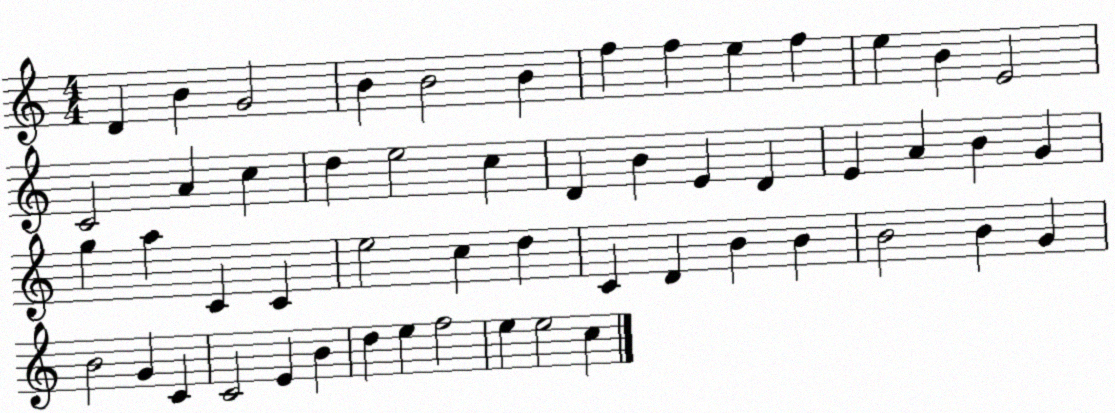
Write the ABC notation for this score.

X:1
T:
M:4/4
L:1/8
K:C
D2 B2 G4 | B2 B4 B2 | f2 f2 e2 f2 | e2 B2 E4 |
C4 A2 c2 | d2 e4 c2 | D2 B2 E2 D2 | E2 A2 B2 G2 |
g2 a2 C2 C2 | e4 c2 d2 | C2 D2 B2 B2 | B4 B2 G2 |
B4 G2 C2 | C4 E2 B2 | d2 e2 f4 | e2 e4 c2 |]